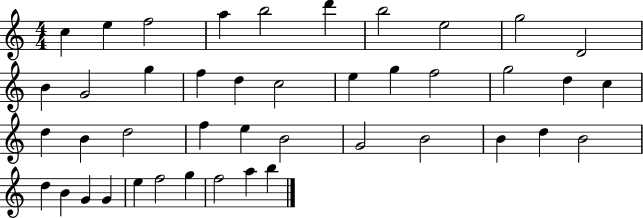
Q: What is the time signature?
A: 4/4